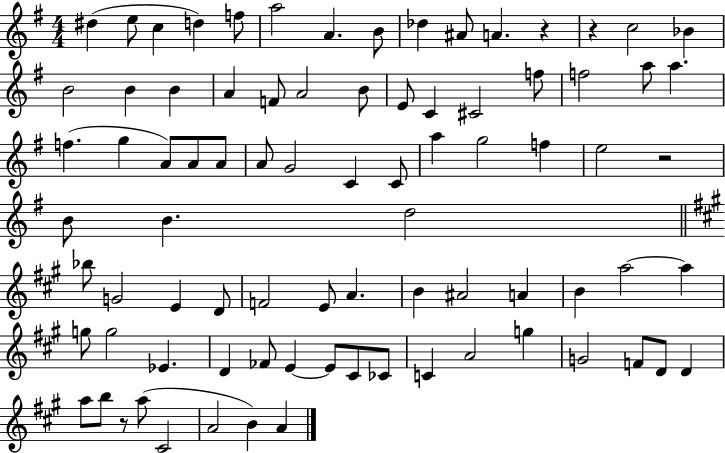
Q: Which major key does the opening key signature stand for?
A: G major